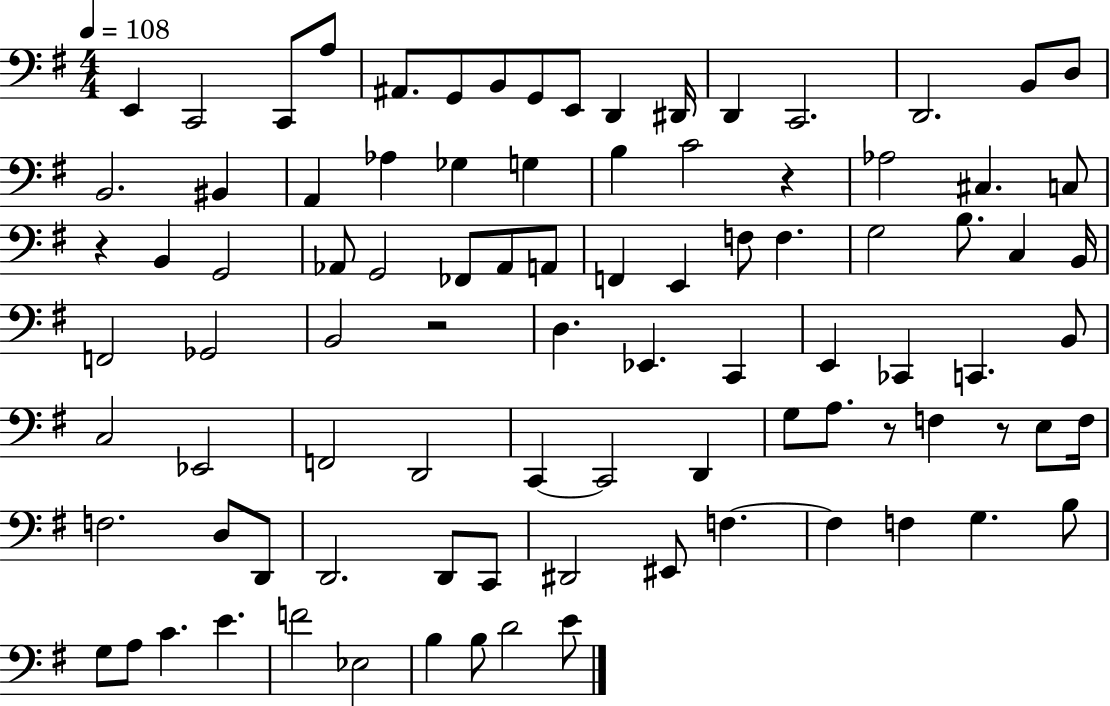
E2/q C2/h C2/e A3/e A#2/e. G2/e B2/e G2/e E2/e D2/q D#2/s D2/q C2/h. D2/h. B2/e D3/e B2/h. B#2/q A2/q Ab3/q Gb3/q G3/q B3/q C4/h R/q Ab3/h C#3/q. C3/e R/q B2/q G2/h Ab2/e G2/h Fb2/e Ab2/e A2/e F2/q E2/q F3/e F3/q. G3/h B3/e. C3/q B2/s F2/h Gb2/h B2/h R/h D3/q. Eb2/q. C2/q E2/q Cb2/q C2/q. B2/e C3/h Eb2/h F2/h D2/h C2/q C2/h D2/q G3/e A3/e. R/e F3/q R/e E3/e F3/s F3/h. D3/e D2/e D2/h. D2/e C2/e D#2/h E#2/e F3/q. F3/q F3/q G3/q. B3/e G3/e A3/e C4/q. E4/q. F4/h Eb3/h B3/q B3/e D4/h E4/e